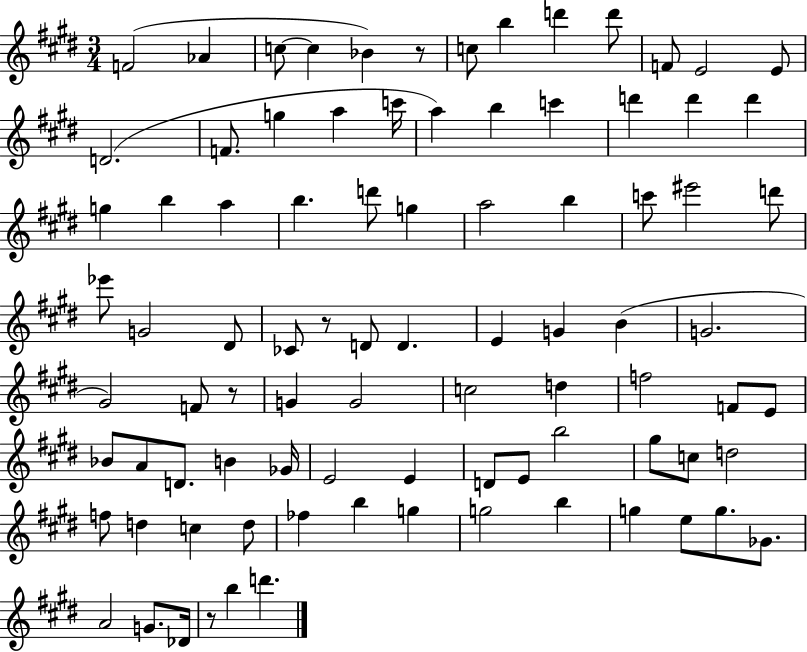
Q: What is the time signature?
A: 3/4